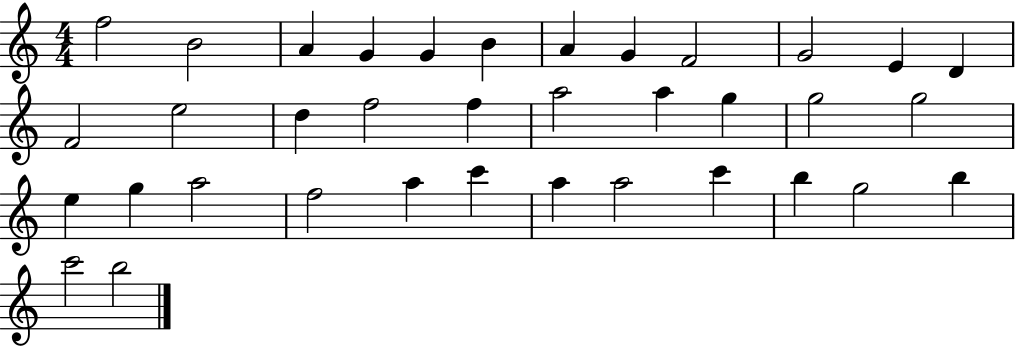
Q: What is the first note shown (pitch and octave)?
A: F5